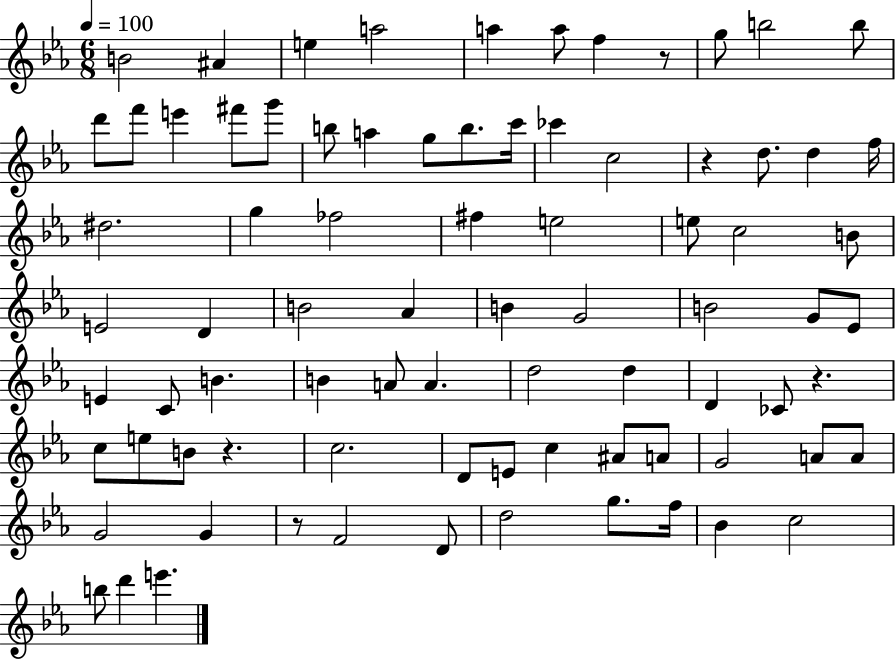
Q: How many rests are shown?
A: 5